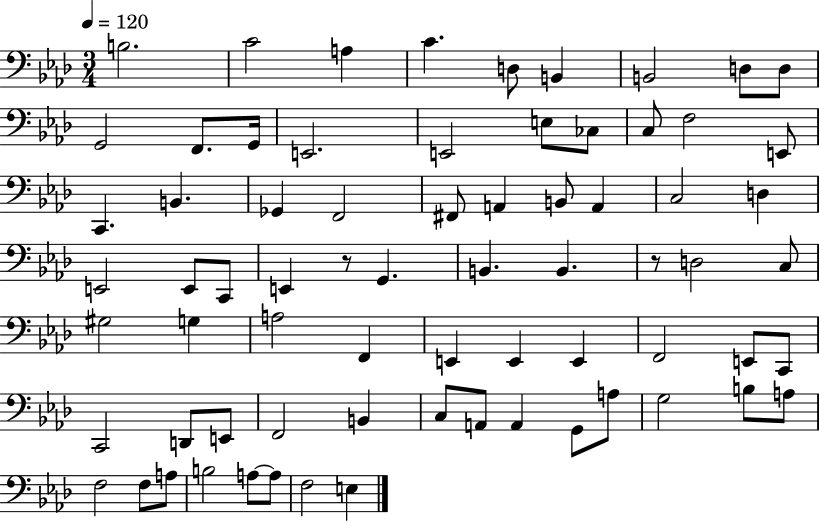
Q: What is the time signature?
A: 3/4